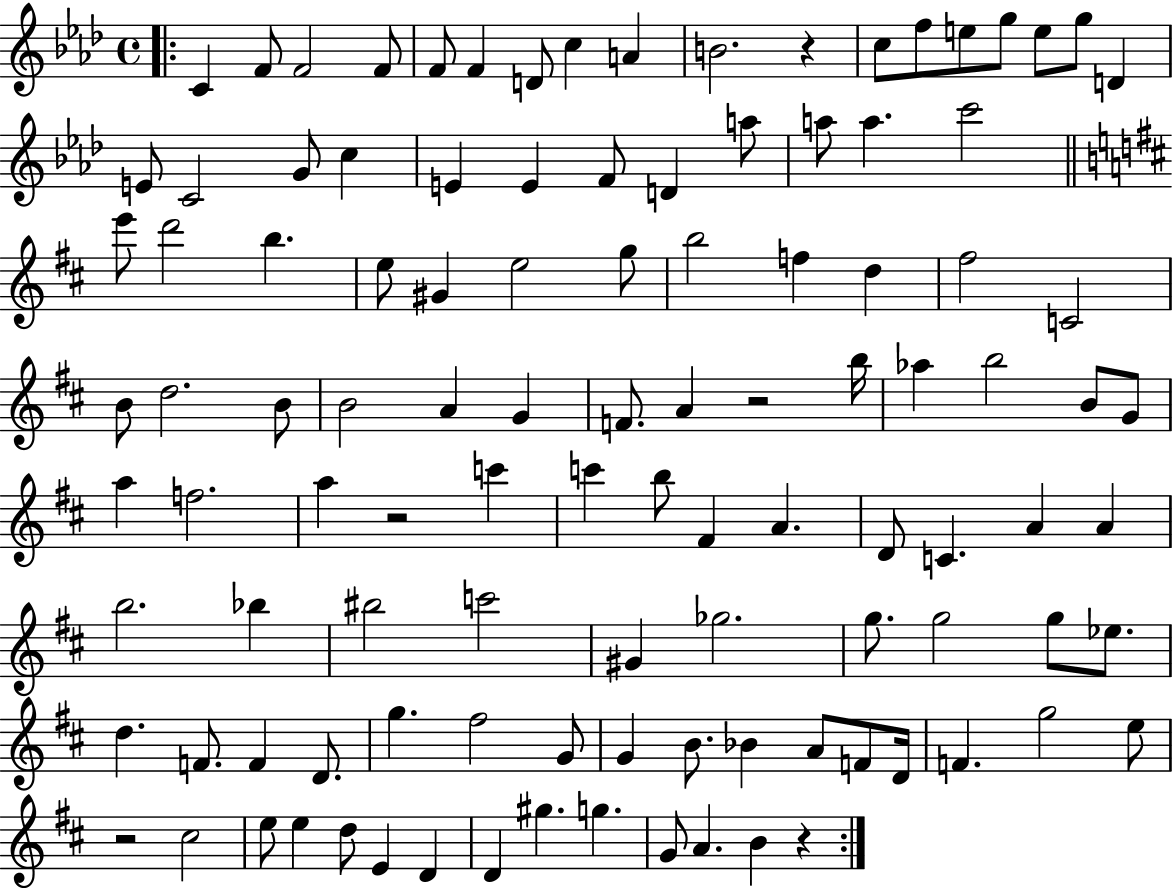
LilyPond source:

{
  \clef treble
  \time 4/4
  \defaultTimeSignature
  \key aes \major
  \repeat volta 2 { \bar ".|:" c'4 f'8 f'2 f'8 | f'8 f'4 d'8 c''4 a'4 | b'2. r4 | c''8 f''8 e''8 g''8 e''8 g''8 d'4 | \break e'8 c'2 g'8 c''4 | e'4 e'4 f'8 d'4 a''8 | a''8 a''4. c'''2 | \bar "||" \break \key d \major e'''8 d'''2 b''4. | e''8 gis'4 e''2 g''8 | b''2 f''4 d''4 | fis''2 c'2 | \break b'8 d''2. b'8 | b'2 a'4 g'4 | f'8. a'4 r2 b''16 | aes''4 b''2 b'8 g'8 | \break a''4 f''2. | a''4 r2 c'''4 | c'''4 b''8 fis'4 a'4. | d'8 c'4. a'4 a'4 | \break b''2. bes''4 | bis''2 c'''2 | gis'4 ges''2. | g''8. g''2 g''8 ees''8. | \break d''4. f'8. f'4 d'8. | g''4. fis''2 g'8 | g'4 b'8. bes'4 a'8 f'8 d'16 | f'4. g''2 e''8 | \break r2 cis''2 | e''8 e''4 d''8 e'4 d'4 | d'4 gis''4. g''4. | g'8 a'4. b'4 r4 | \break }
}